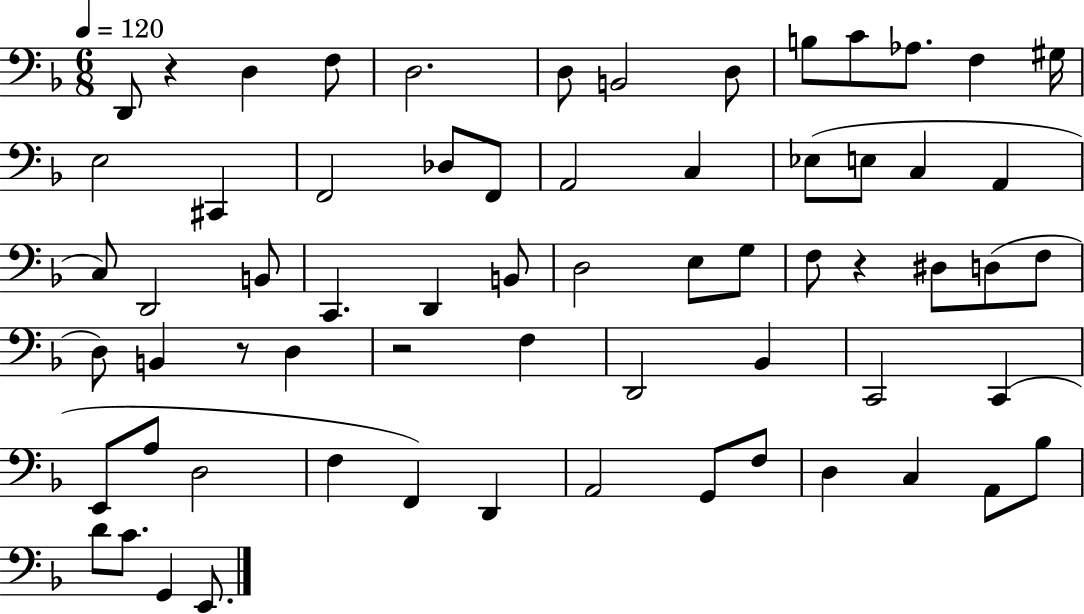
D2/e R/q D3/q F3/e D3/h. D3/e B2/h D3/e B3/e C4/e Ab3/e. F3/q G#3/s E3/h C#2/q F2/h Db3/e F2/e A2/h C3/q Eb3/e E3/e C3/q A2/q C3/e D2/h B2/e C2/q. D2/q B2/e D3/h E3/e G3/e F3/e R/q D#3/e D3/e F3/e D3/e B2/q R/e D3/q R/h F3/q D2/h Bb2/q C2/h C2/q E2/e A3/e D3/h F3/q F2/q D2/q A2/h G2/e F3/e D3/q C3/q A2/e Bb3/e D4/e C4/e. G2/q E2/e.